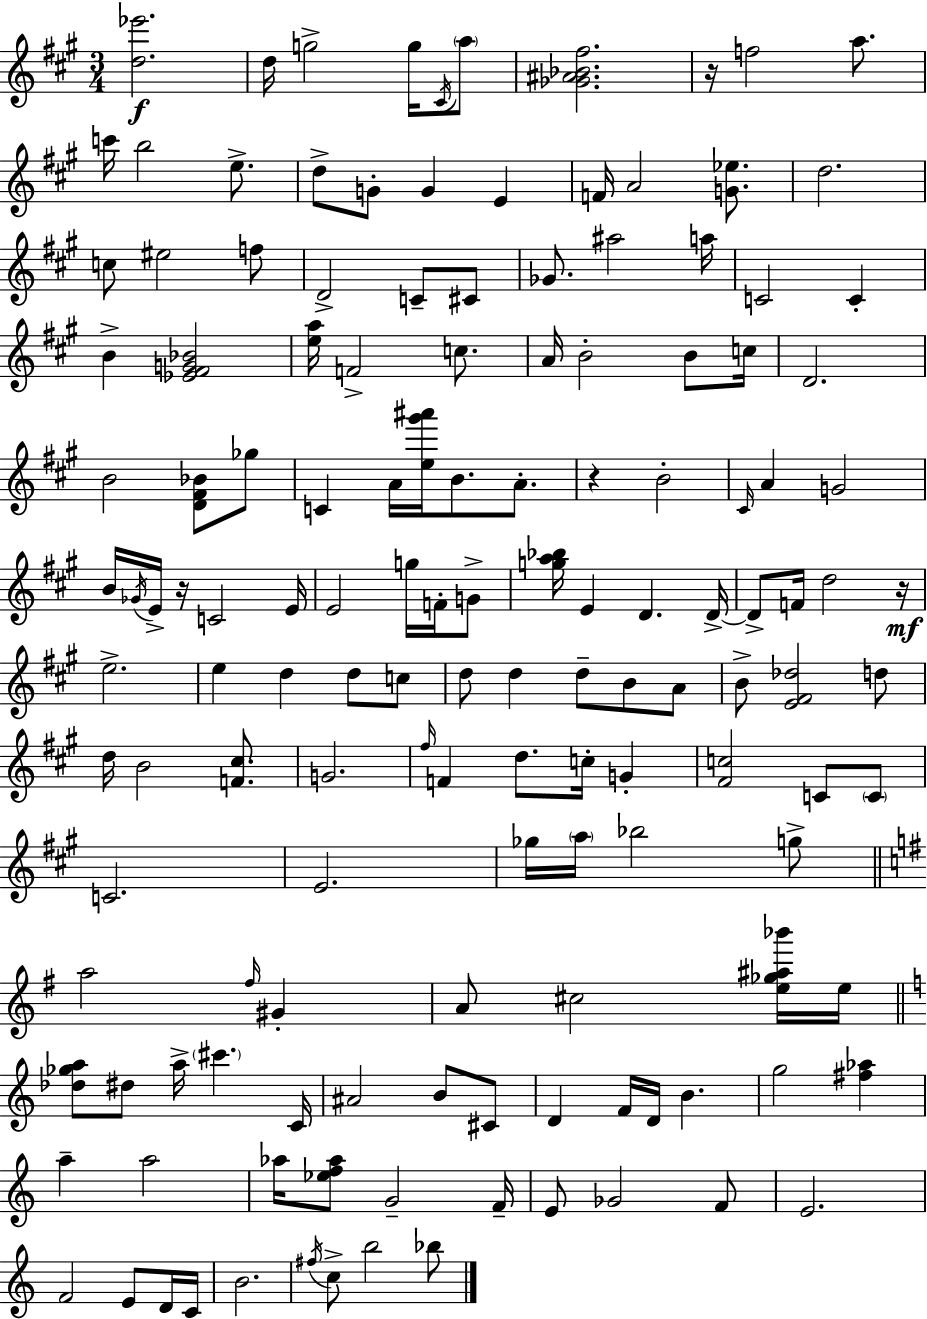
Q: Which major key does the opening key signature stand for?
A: A major